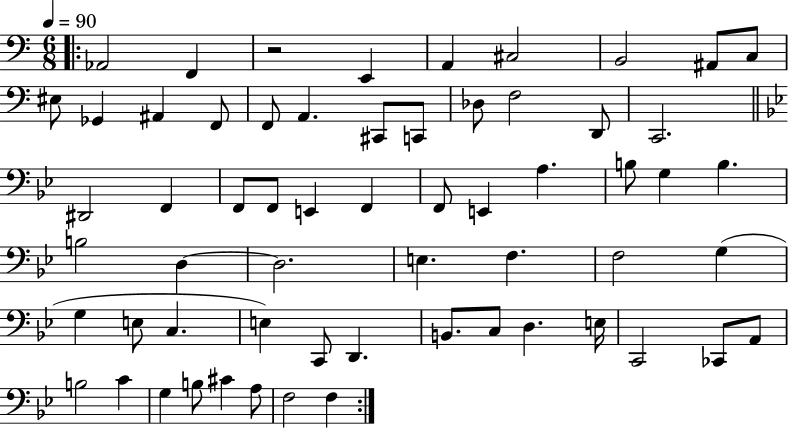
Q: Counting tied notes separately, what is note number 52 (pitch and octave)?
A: A2